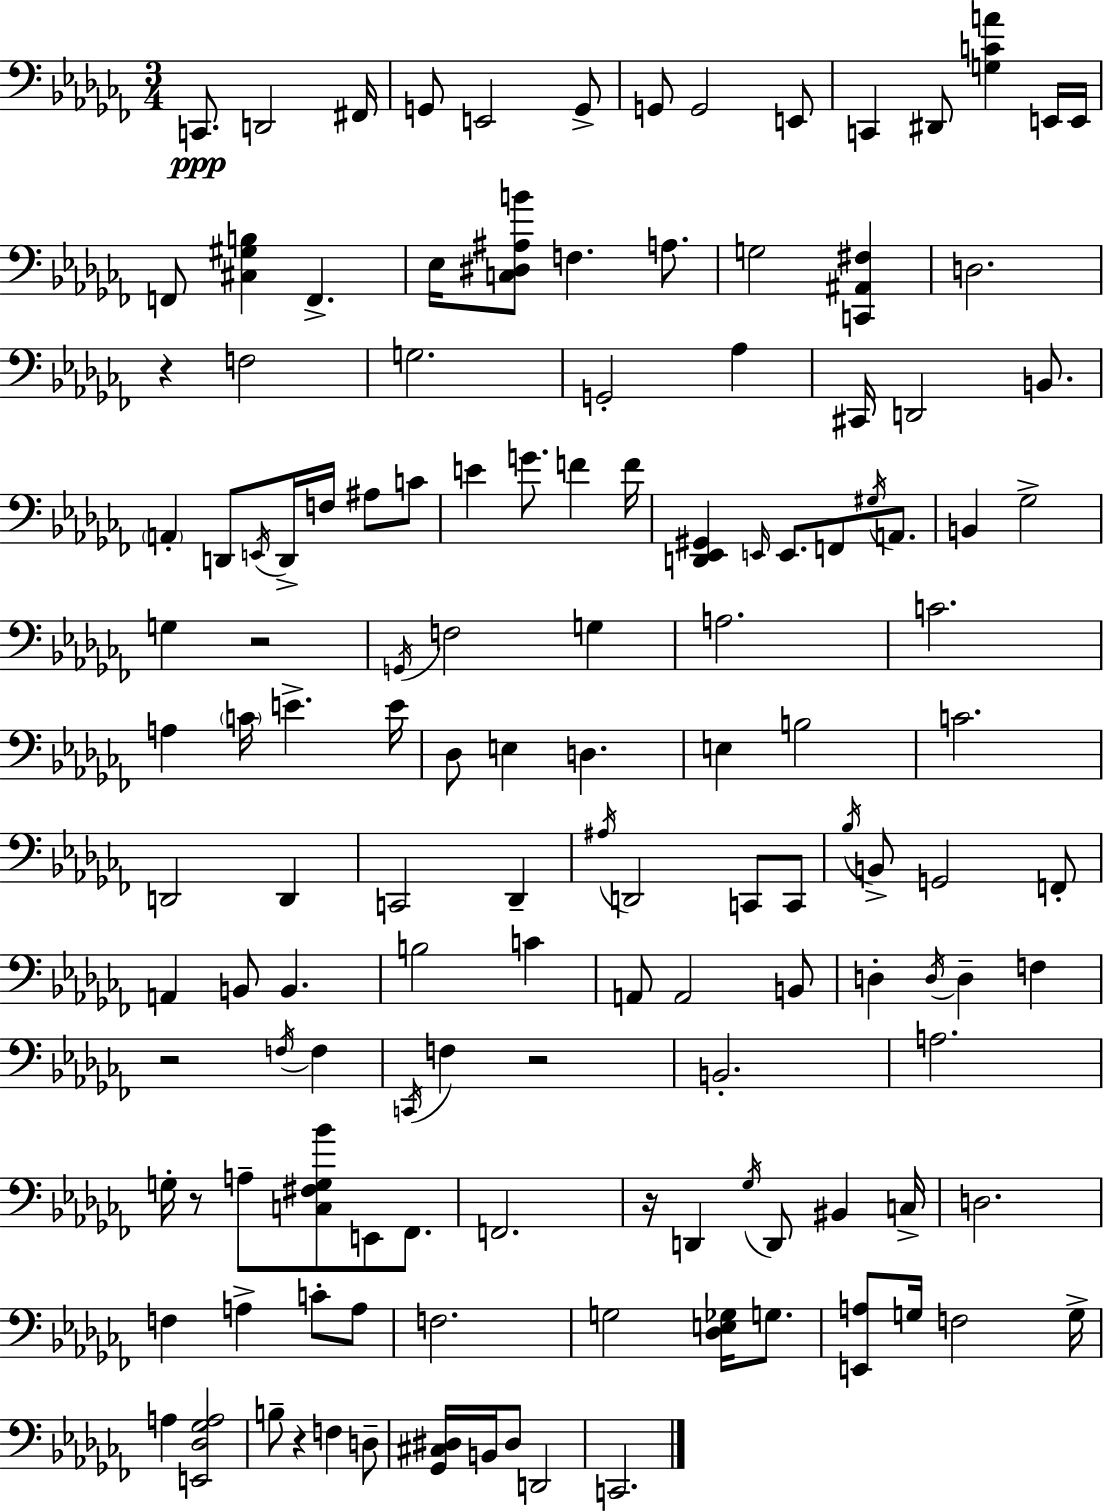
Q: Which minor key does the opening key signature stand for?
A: Ab minor